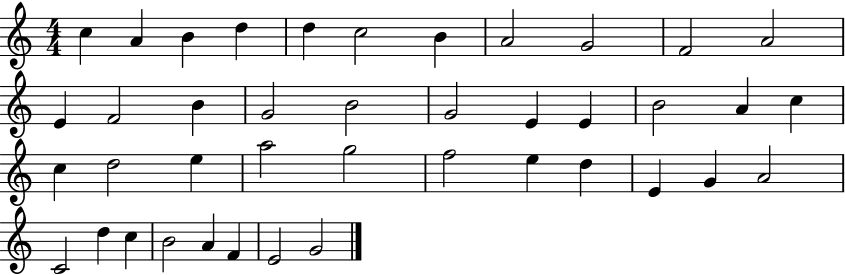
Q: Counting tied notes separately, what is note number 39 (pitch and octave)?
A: F4